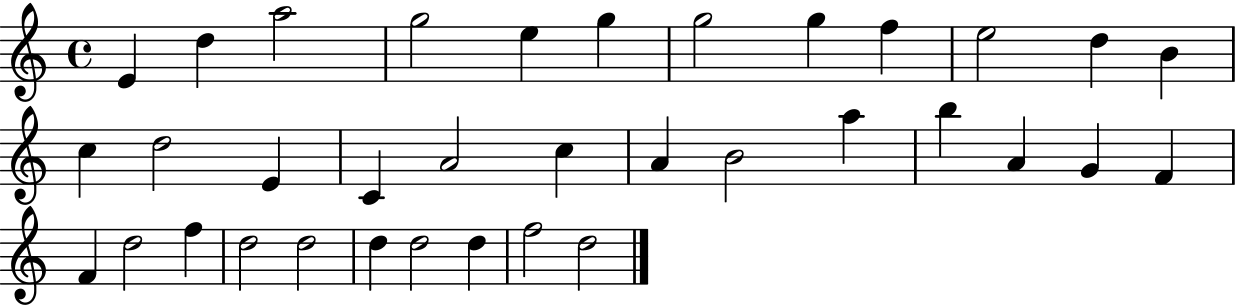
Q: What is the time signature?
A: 4/4